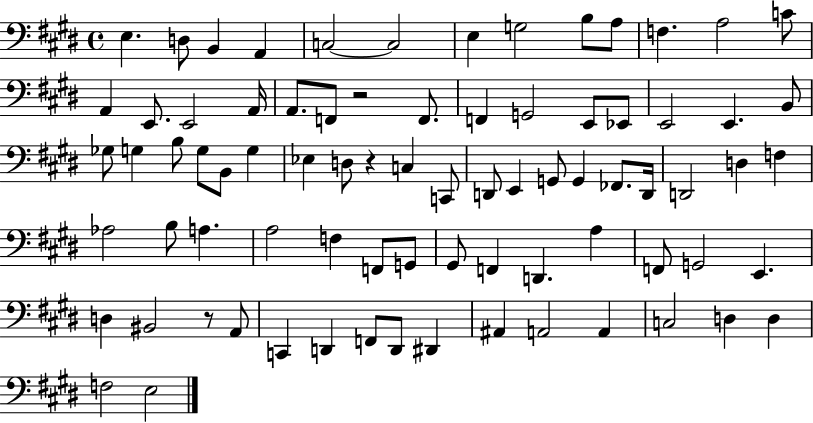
{
  \clef bass
  \time 4/4
  \defaultTimeSignature
  \key e \major
  e4. d8 b,4 a,4 | c2~ c2 | e4 g2 b8 a8 | f4. a2 c'8 | \break a,4 e,8. e,2 a,16 | a,8. f,8 r2 f,8. | f,4 g,2 e,8 ees,8 | e,2 e,4. b,8 | \break ges8 g4 b8 g8 b,8 g4 | ees4 d8 r4 c4 c,8 | d,8 e,4 g,8 g,4 fes,8. d,16 | d,2 d4 f4 | \break aes2 b8 a4. | a2 f4 f,8 g,8 | gis,8 f,4 d,4. a4 | f,8 g,2 e,4. | \break d4 bis,2 r8 a,8 | c,4 d,4 f,8 d,8 dis,4 | ais,4 a,2 a,4 | c2 d4 d4 | \break f2 e2 | \bar "|."
}